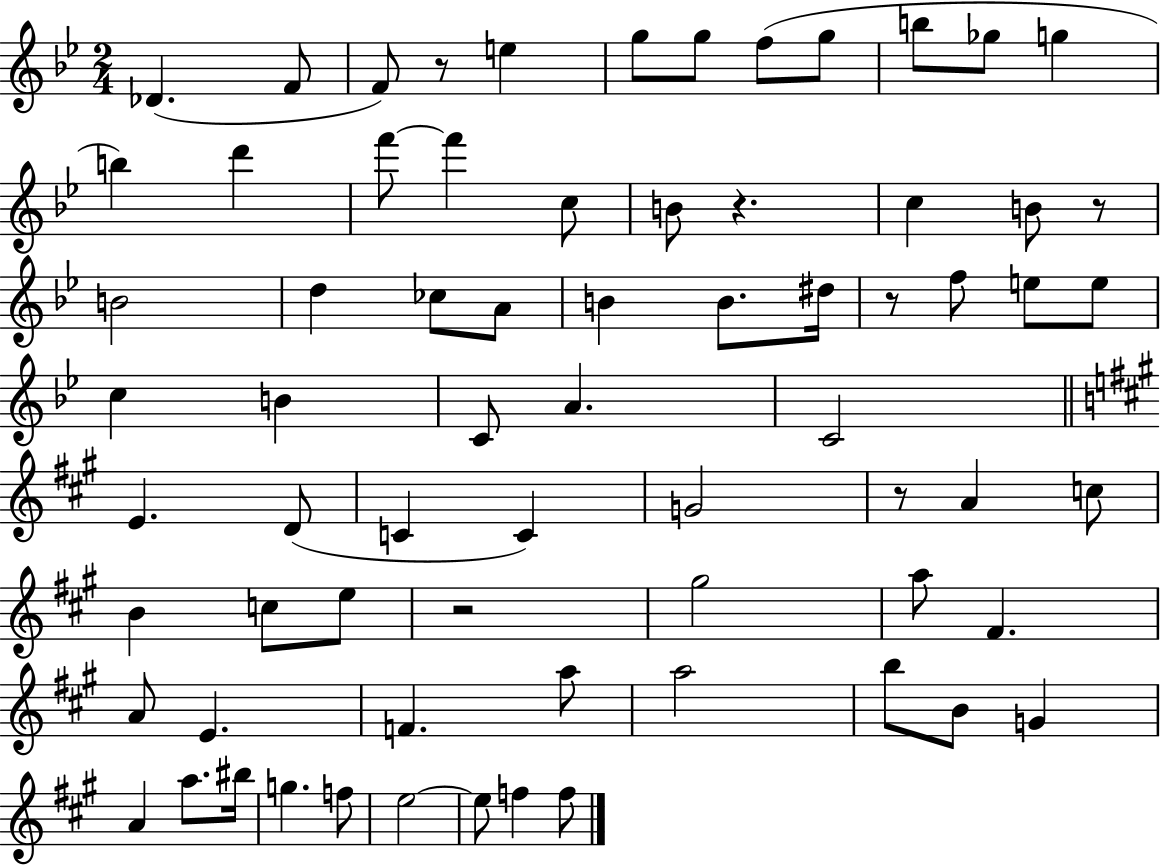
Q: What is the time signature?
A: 2/4